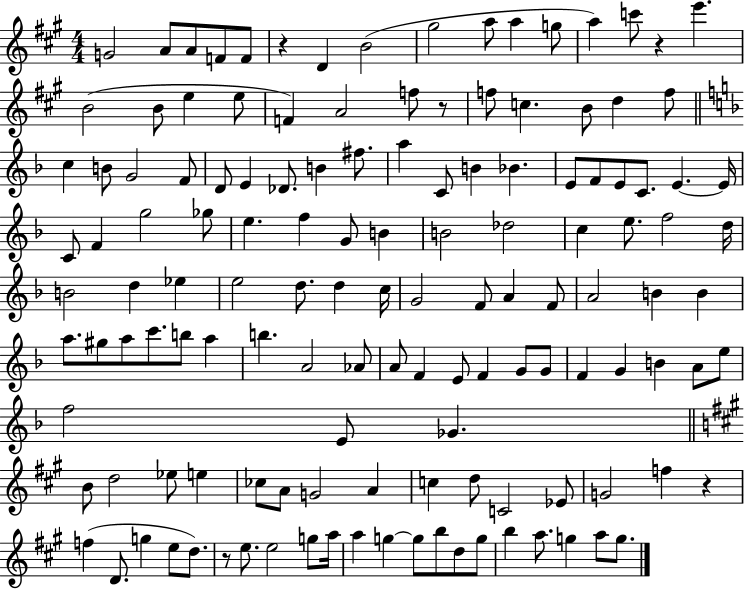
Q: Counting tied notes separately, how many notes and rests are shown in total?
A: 135